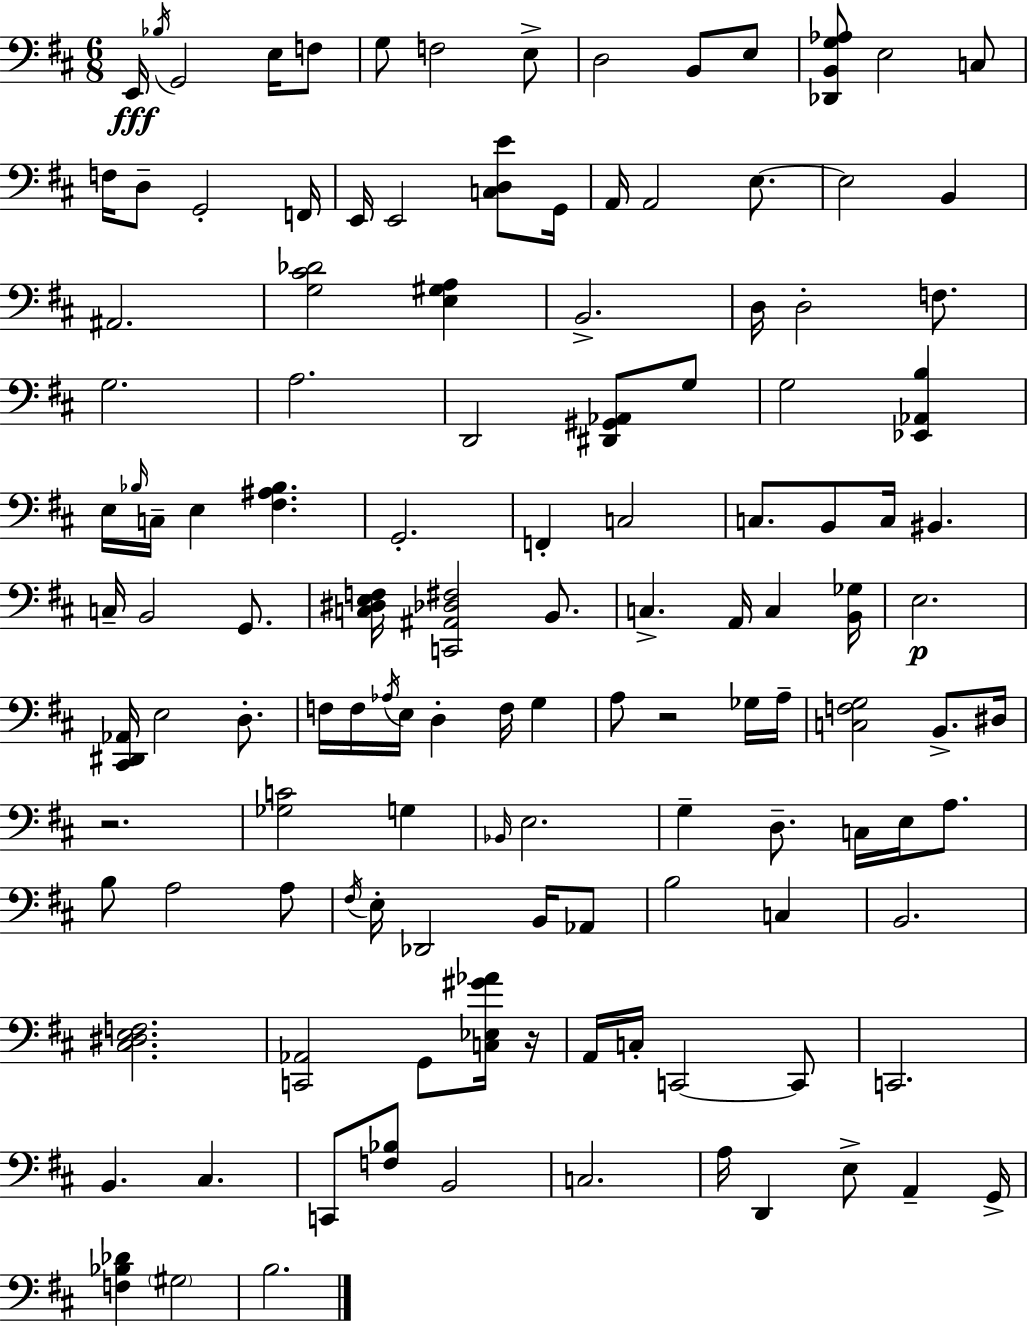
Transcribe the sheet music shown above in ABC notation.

X:1
T:
M:6/8
L:1/8
K:D clef=bass
!fff!E,,/2 {/_B,/2} G,,4 E,/2 =F, | G, =F,4 !accent!E, | D,4 B,, E, | [_D,,B,,G,_A,] E,4 =C, |
=F,/2 !tenuto!D, .G,,4 =F,,/2 | E,,/2 E,,4 [=C,D,E] G,,/2 | A,,/2 A,,4 E,3/2- | E,4 B,,2 |
^A,,6 | [G,C_D]4 [E,^G,A,]2 | !accent!B,,6 | D,/2 .D,4 =F,3/2 |
G,6 | A,6 | D,,4 [^D,,^G,,_A,,] =G, | G,4 [_E,,_A,,B,]2 |
E,/2 {_B,/2} !tenuto!=C,/2 E,2 [F,^A,_B,]3 | .G,,6 | .=F,,2 =C,4 | =C,3/2 B,, =C,/2 ^B,,3 |
!tenuto!=C,/2 B,,4 G,,3/2 | [=C,^D,E,=F,]/2 [=C,,^A,,_D,^F,]4 B,,3/2 | !accent!=C,3 A,,/2 =C,2 [B,,_G,]/2 | !p!E,6 |
[C,,^D,,_A,,]/2 E,4 .=D,3/2 | =F,/2 =F,/2 {/_A,/2} E,/2 .D,2 =F,/2 G,2 | A, z4 _G,/2 !tenuto!A,/2 | [=C,=F,G,]4 !accent!B,,3/2 ^D,/2 |
z6 | [_G,=C]4 =G,2 | {_B,,/2} E,6 | !tenuto!G,2 !tenuto!D,3/2 =C,/2 E,/2 A,3/2 |
B, A,4 A, | {/F,/2} .E,/2 _D,,4 B,,/2 _A,, | B,4 =C,2 | B,,6 |
[C,^D,E,=F,]6 | [=C,,_A,,]4 G,, [=C,_E,^G_A]/2 z/2 | A,,/2 .=C,/2 =C,,4- =C,, | =C,,6 |
B,,3 C,3 | =C,, [=F,_B,] =B,,4 | =C,6 | A,/2 D,,2 !accent!E, !tenuto!A,,2 !accent!G,,/2 |
[=F,_B,_D]2 ^G,4 | B,6 |]